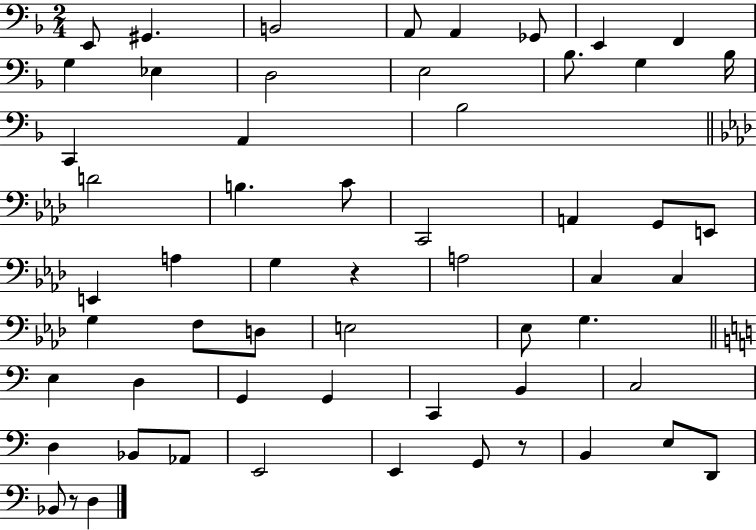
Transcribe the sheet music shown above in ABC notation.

X:1
T:
M:2/4
L:1/8
K:F clef=bass
E,, ^G,,3 | =B,,4 | A,, A,,2 _G,, | E,,2 F,,2 |
G,2 _E,2 | D,4 | E,4 | B,3/2 G,2 B,/2 |
C,,2 A,,2 | B,4 ||
K:Fm clef=bass
=D4 | =B,3 C | C,,4 | =A,,2 G,, =E,, |
=E,,2 =A,2 | G,2 z2 | =A,4 | C,2 C,2 |
G,2 F, =D, | =E,4 | E, G,3 ||
K:Am clef=bass
E,2 D,2 | G,,2 G,,2 | C,,2 B,,2 | C,4 |
D,2 _B,, _A,, | E,,4 | E,,2 G,, z | B,,2 E, D,, |
_B,, z D,2 |]